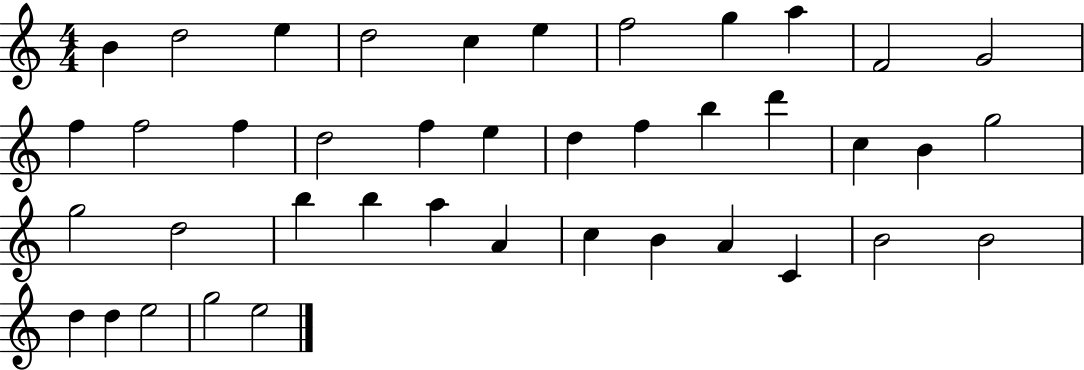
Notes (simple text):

B4/q D5/h E5/q D5/h C5/q E5/q F5/h G5/q A5/q F4/h G4/h F5/q F5/h F5/q D5/h F5/q E5/q D5/q F5/q B5/q D6/q C5/q B4/q G5/h G5/h D5/h B5/q B5/q A5/q A4/q C5/q B4/q A4/q C4/q B4/h B4/h D5/q D5/q E5/h G5/h E5/h